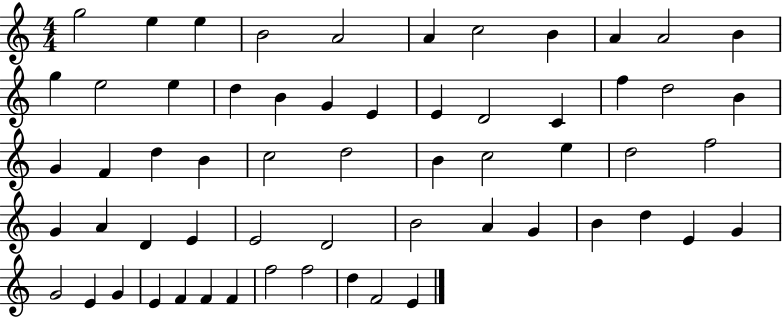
{
  \clef treble
  \numericTimeSignature
  \time 4/4
  \key c \major
  g''2 e''4 e''4 | b'2 a'2 | a'4 c''2 b'4 | a'4 a'2 b'4 | \break g''4 e''2 e''4 | d''4 b'4 g'4 e'4 | e'4 d'2 c'4 | f''4 d''2 b'4 | \break g'4 f'4 d''4 b'4 | c''2 d''2 | b'4 c''2 e''4 | d''2 f''2 | \break g'4 a'4 d'4 e'4 | e'2 d'2 | b'2 a'4 g'4 | b'4 d''4 e'4 g'4 | \break g'2 e'4 g'4 | e'4 f'4 f'4 f'4 | f''2 f''2 | d''4 f'2 e'4 | \break \bar "|."
}